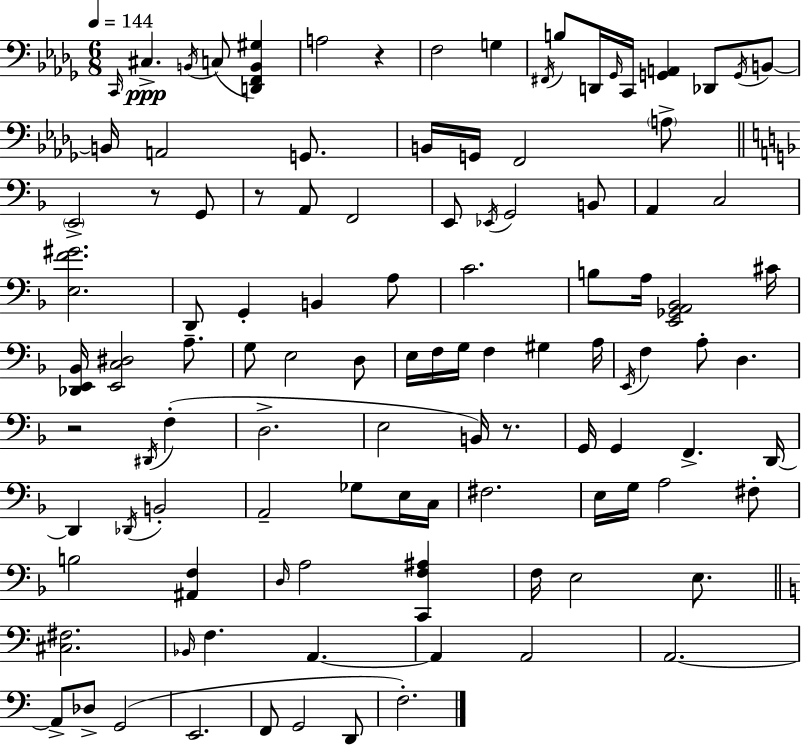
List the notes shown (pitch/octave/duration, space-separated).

{C2/s} C#3/q. {B2/s} C3/e [D2,F2,B2,G#3]/q A3/h R/q F3/h G3/q {F#2/s} B3/e D2/s {Gb2/s} C2/s [G2,A2]/q Db2/e {G2/s} B2/e B2/s A2/h G2/e. B2/s G2/s F2/h A3/e E2/h R/e G2/e R/e A2/e F2/h E2/e {Eb2/s} G2/h B2/e A2/q C3/h [E3,F4,G#4]/h. D2/e G2/q B2/q A3/e C4/h. B3/e A3/s [E2,Gb2,A2,Bb2]/h C#4/s [Db2,E2,Bb2]/s [E2,C3,D#3]/h A3/e. G3/e E3/h D3/e E3/s F3/s G3/s F3/q G#3/q A3/s {E2/s} F3/q A3/e D3/q. R/h {D#2/s} F3/q D3/h. E3/h B2/s R/e. G2/s G2/q F2/q. D2/s D2/q {Db2/s} B2/h A2/h Gb3/e E3/s C3/s F#3/h. E3/s G3/s A3/h F#3/e B3/h [A#2,F3]/q {D3/s} A3/h [C2,F3,A#3]/q F3/s E3/h E3/e. [C#3,F#3]/h. {Bb2/s} F3/q. A2/q. A2/q A2/h A2/h. A2/e Db3/e G2/h E2/h. F2/e G2/h D2/e F3/h.